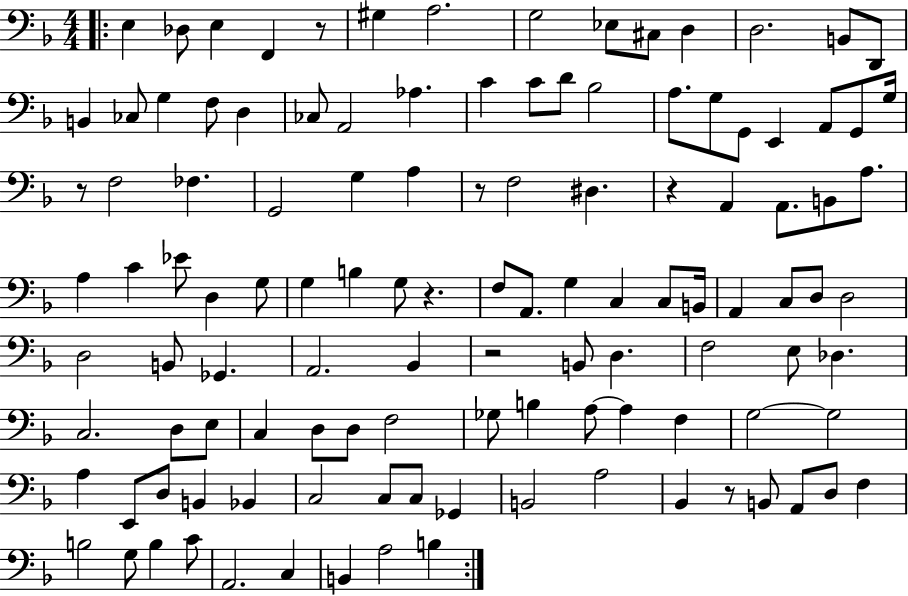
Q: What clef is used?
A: bass